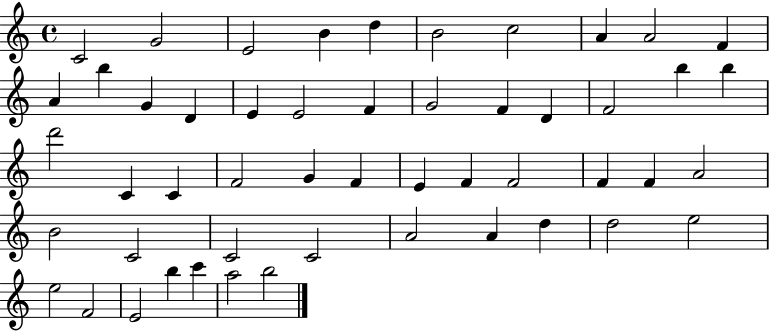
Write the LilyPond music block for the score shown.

{
  \clef treble
  \time 4/4
  \defaultTimeSignature
  \key c \major
  c'2 g'2 | e'2 b'4 d''4 | b'2 c''2 | a'4 a'2 f'4 | \break a'4 b''4 g'4 d'4 | e'4 e'2 f'4 | g'2 f'4 d'4 | f'2 b''4 b''4 | \break d'''2 c'4 c'4 | f'2 g'4 f'4 | e'4 f'4 f'2 | f'4 f'4 a'2 | \break b'2 c'2 | c'2 c'2 | a'2 a'4 d''4 | d''2 e''2 | \break e''2 f'2 | e'2 b''4 c'''4 | a''2 b''2 | \bar "|."
}